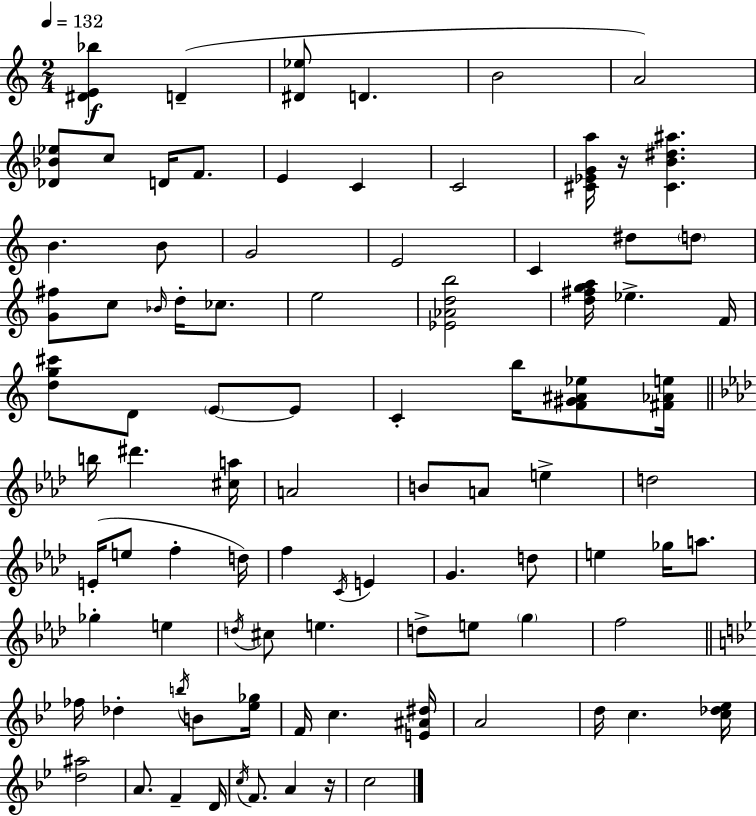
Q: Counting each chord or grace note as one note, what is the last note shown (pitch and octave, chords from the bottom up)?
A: C5